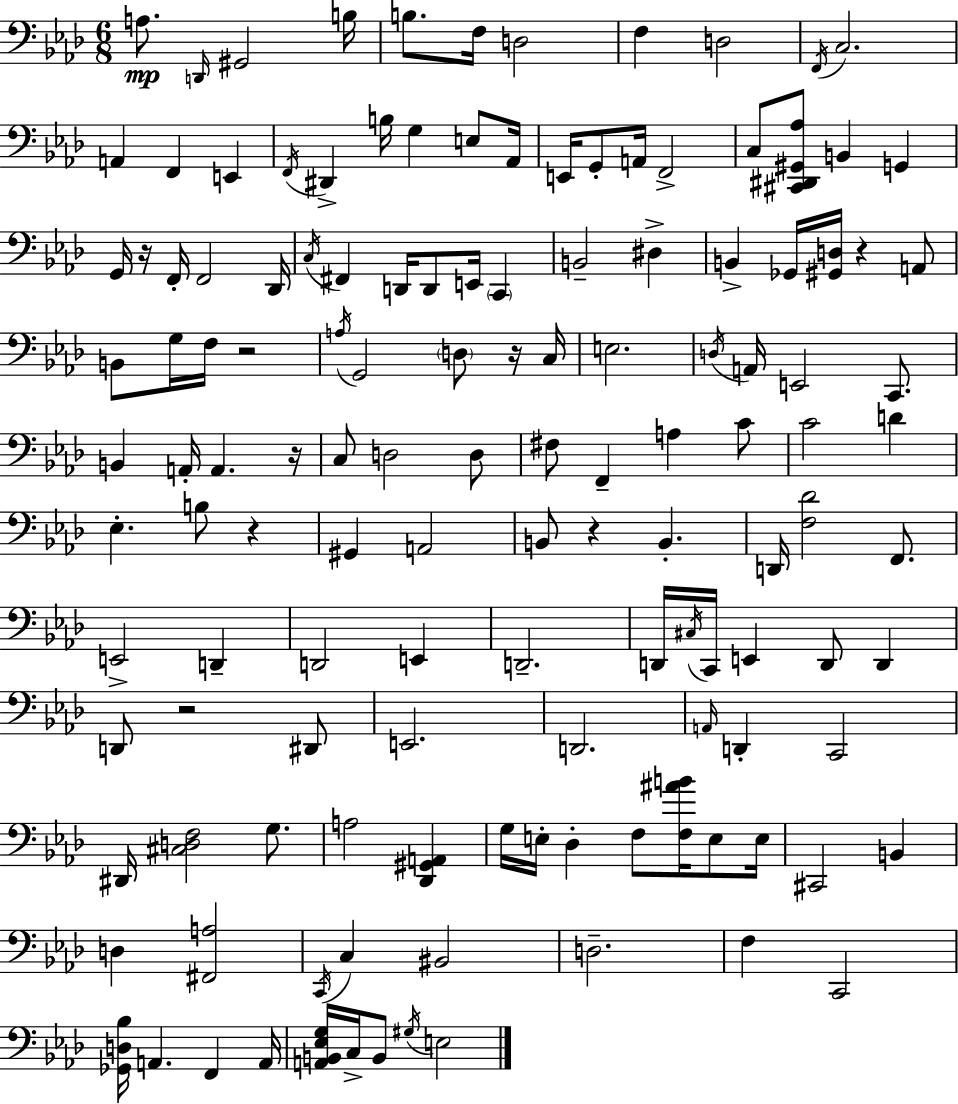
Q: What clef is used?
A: bass